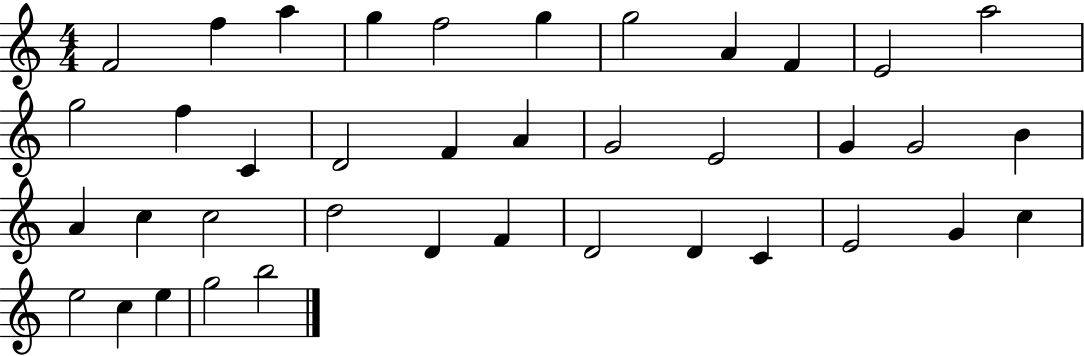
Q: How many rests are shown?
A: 0